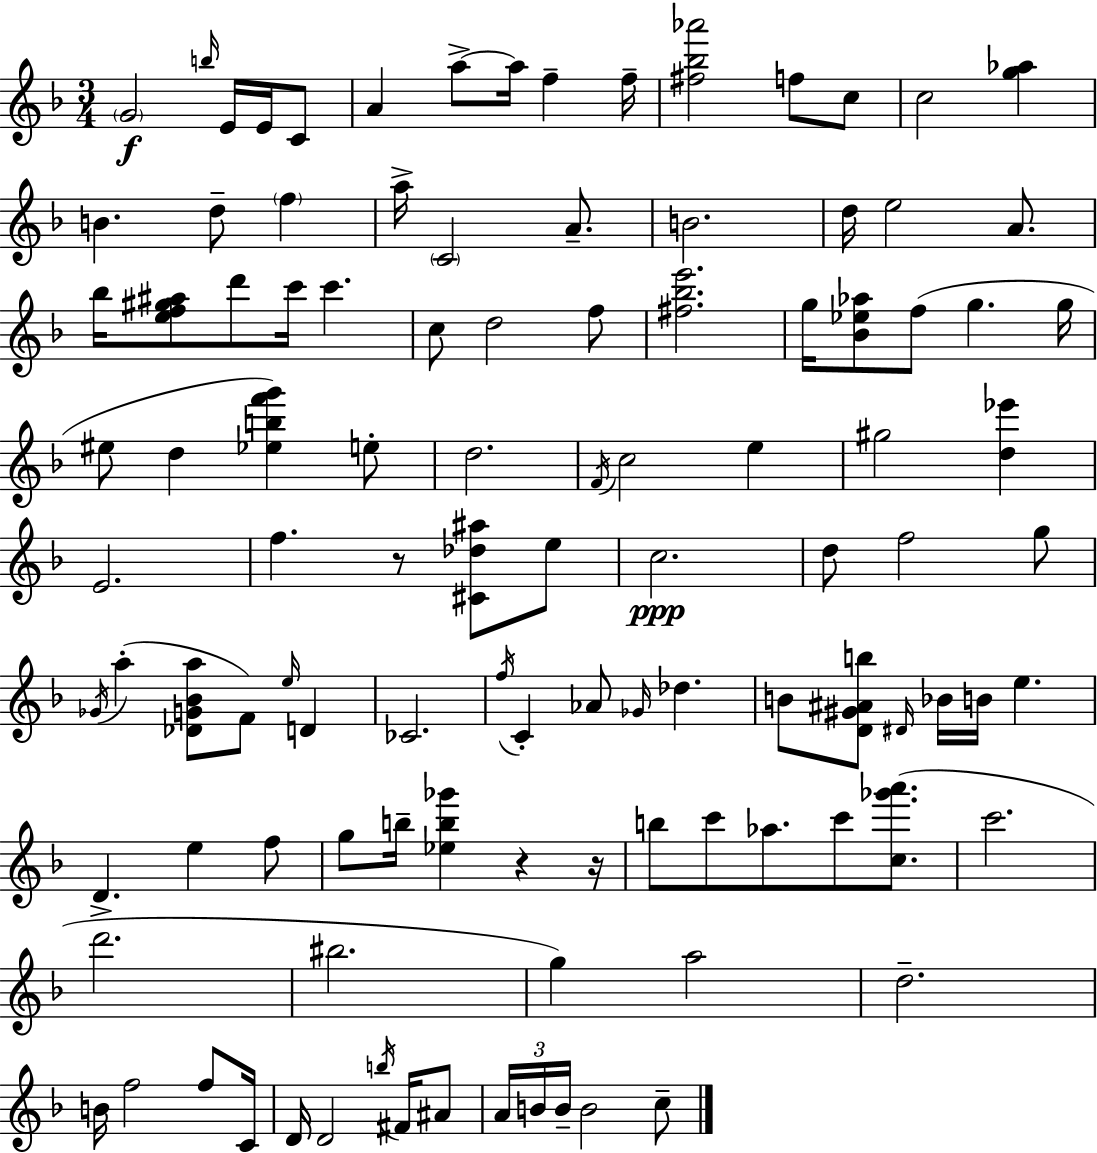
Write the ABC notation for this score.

X:1
T:
M:3/4
L:1/8
K:Dm
!f!G4 {=b/2} E/2 E/2 C | A2 !accent!a- a/2 !tenuto!f2 !tenuto!f/2 | [^fb_a']4 =f c | c4 [g_a]2 |
=B3 !tenuto!d f2 | !accent!a/2 C4 !tenuto!A3/2 | =B6 | d/2 e4 A3/2 |
b/2 [ef^g^a] d' c'/2 c'3 | c d4 f | [^fbe']6 | g/2 [B_e_a] (f g3 g/2 |
^e d2 [_e=bf'g']2) .=e | d6 | {/F/2} c4 e2 | ^g4 [d_e']2 |
E6 | f3 z [^C_d^a] e | !ppp!c6 | d f4 g |
{/_G/2} (.a2 [_D=GBa] F) {e/2} =D2 | _C6 | {/f/2} .C2 _A {_G/2} _d3 | =B [D^G^A=b] {^D/2} _B/2 =B/2 e3 |
!accent!D3 e2 f | g !tenuto!=b/2 [_e=b_g']2 z2 z/2 | =b c' _a3/2 c' ([c_g'=a']3/2 | c'6 |
d'6 | ^b6 | g2) a4 | !tenuto!d6 |
=B/2 f4 f C/2 | D/2 D4 {/=b/2} ^F/2 ^A | (3A/2 =B/2 !tenuto!=B/2 =B4 !tenuto!c |]